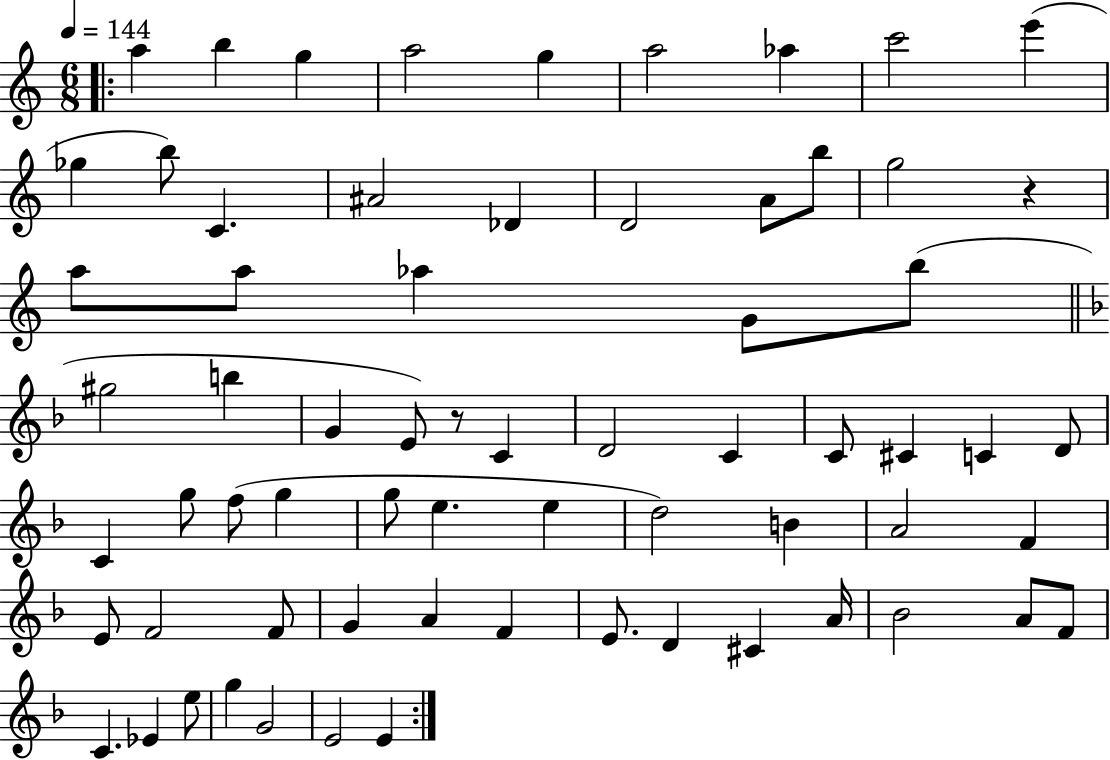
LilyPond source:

{
  \clef treble
  \numericTimeSignature
  \time 6/8
  \key c \major
  \tempo 4 = 144
  \repeat volta 2 { \bar ".|:" a''4 b''4 g''4 | a''2 g''4 | a''2 aes''4 | c'''2 e'''4( | \break ges''4 b''8) c'4. | ais'2 des'4 | d'2 a'8 b''8 | g''2 r4 | \break a''8 a''8 aes''4 g'8 b''8( | \bar "||" \break \key f \major gis''2 b''4 | g'4 e'8) r8 c'4 | d'2 c'4 | c'8 cis'4 c'4 d'8 | \break c'4 g''8 f''8( g''4 | g''8 e''4. e''4 | d''2) b'4 | a'2 f'4 | \break e'8 f'2 f'8 | g'4 a'4 f'4 | e'8. d'4 cis'4 a'16 | bes'2 a'8 f'8 | \break c'4. ees'4 e''8 | g''4 g'2 | e'2 e'4 | }
}